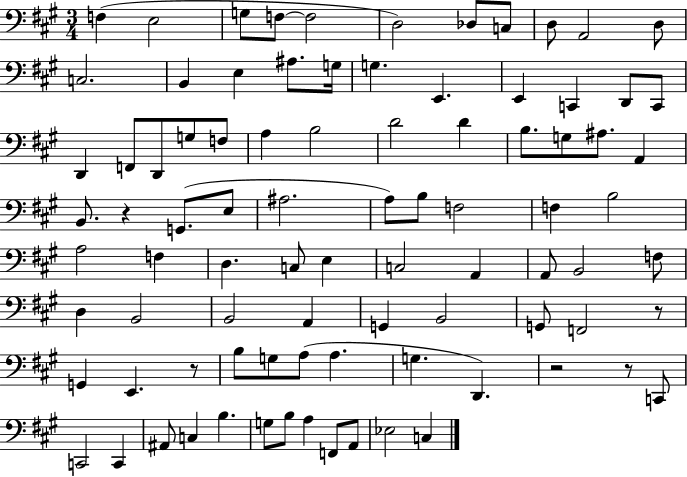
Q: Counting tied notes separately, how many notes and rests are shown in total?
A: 88